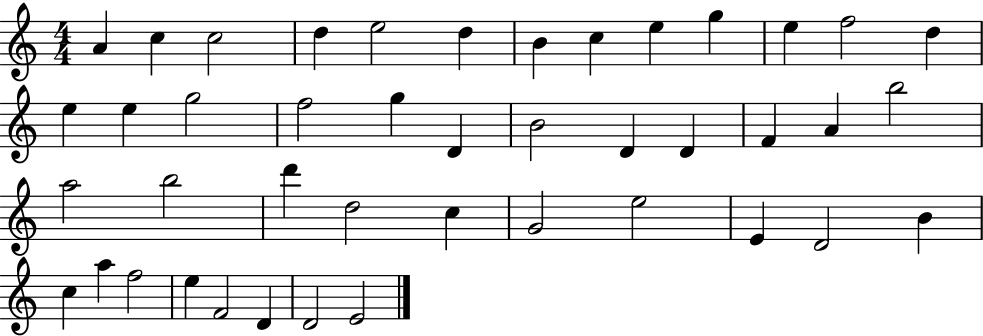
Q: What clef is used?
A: treble